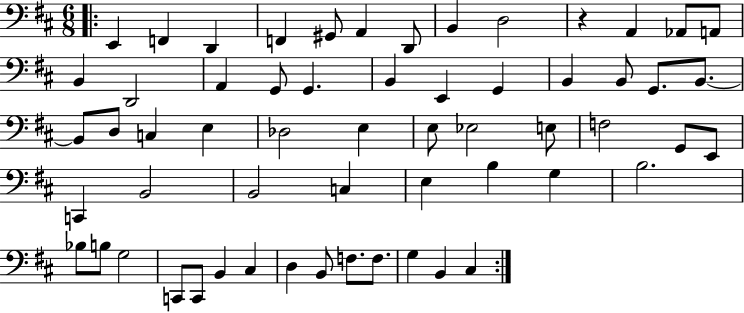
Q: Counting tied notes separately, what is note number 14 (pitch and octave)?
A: D2